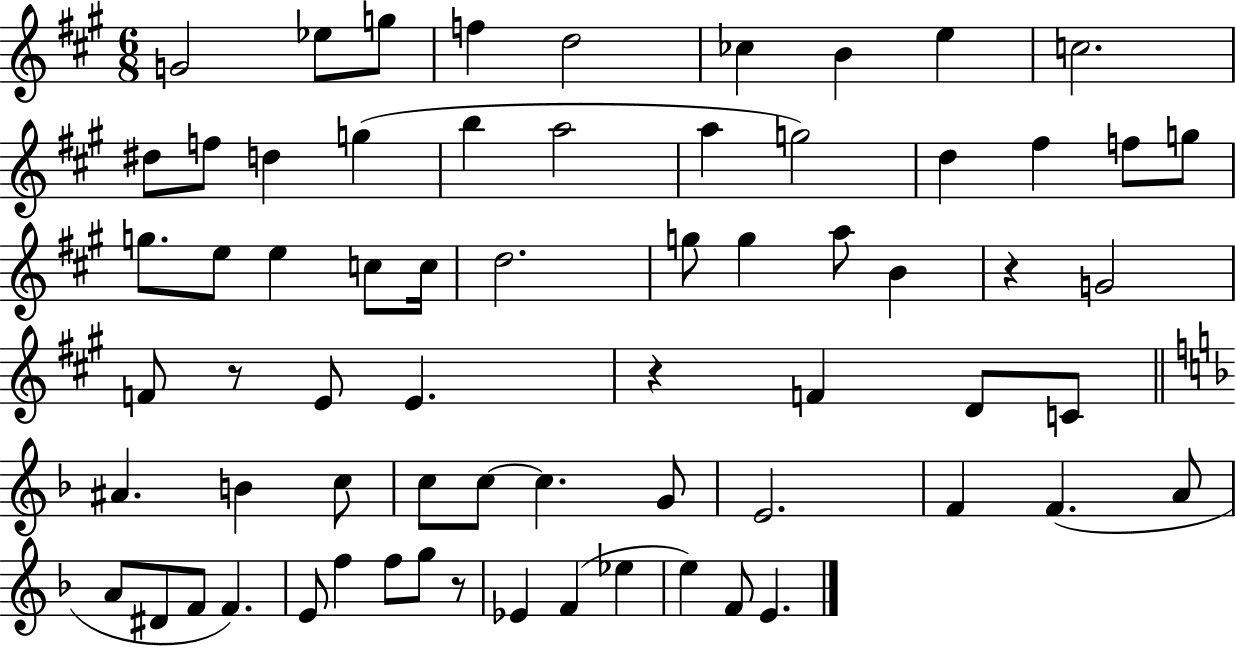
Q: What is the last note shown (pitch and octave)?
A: E4